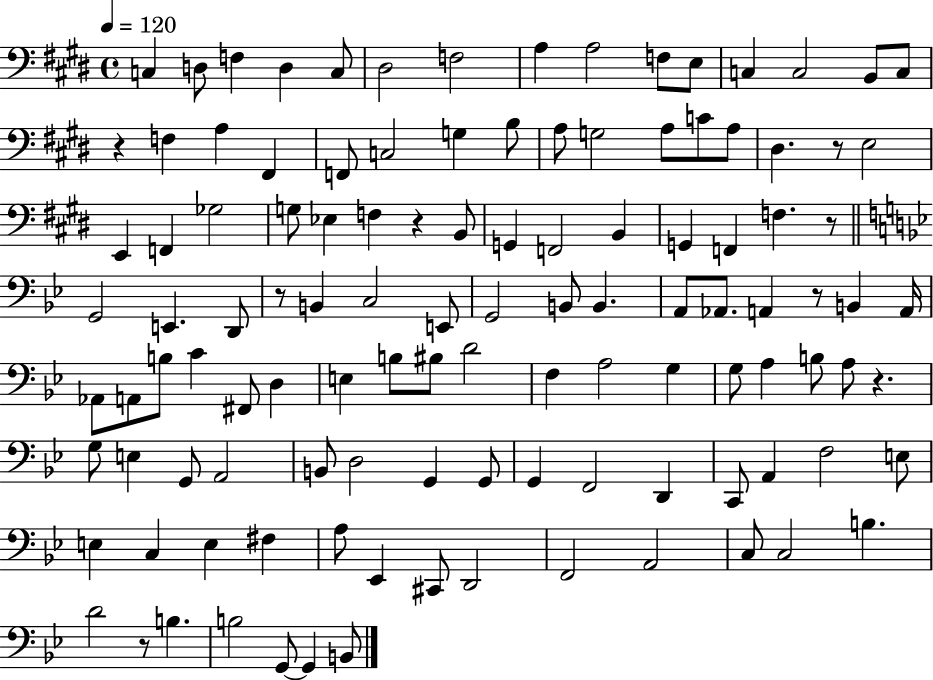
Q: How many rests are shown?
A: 8